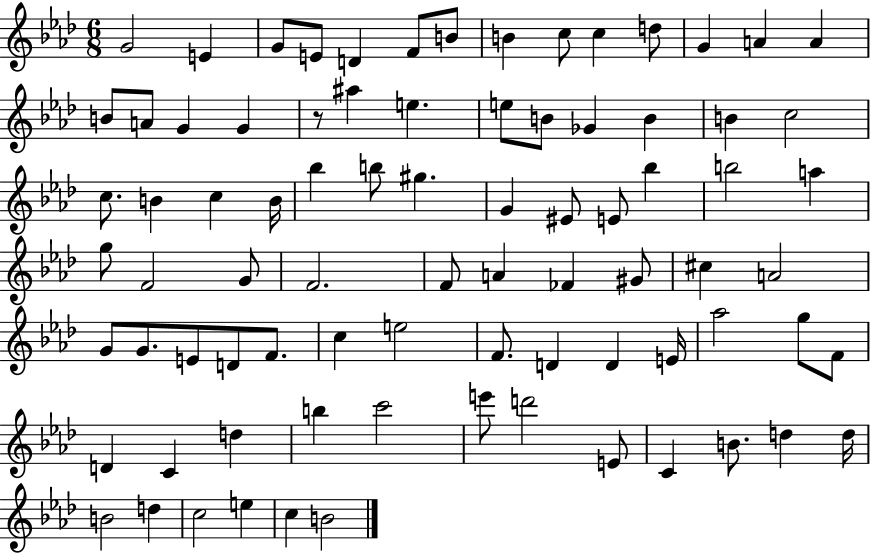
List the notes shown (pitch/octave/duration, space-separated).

G4/h E4/q G4/e E4/e D4/q F4/e B4/e B4/q C5/e C5/q D5/e G4/q A4/q A4/q B4/e A4/e G4/q G4/q R/e A#5/q E5/q. E5/e B4/e Gb4/q B4/q B4/q C5/h C5/e. B4/q C5/q B4/s Bb5/q B5/e G#5/q. G4/q E#4/e E4/e Bb5/q B5/h A5/q G5/e F4/h G4/e F4/h. F4/e A4/q Fb4/q G#4/e C#5/q A4/h G4/e G4/e. E4/e D4/e F4/e. C5/q E5/h F4/e. D4/q D4/q E4/s Ab5/h G5/e F4/e D4/q C4/q D5/q B5/q C6/h E6/e D6/h E4/e C4/q B4/e. D5/q D5/s B4/h D5/q C5/h E5/q C5/q B4/h